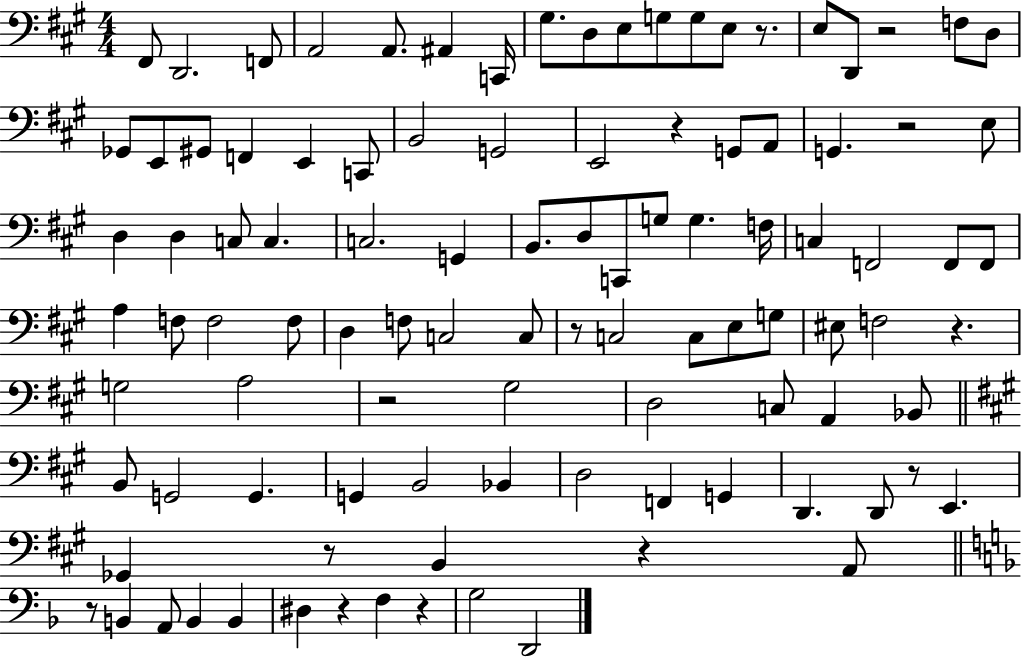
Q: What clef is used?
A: bass